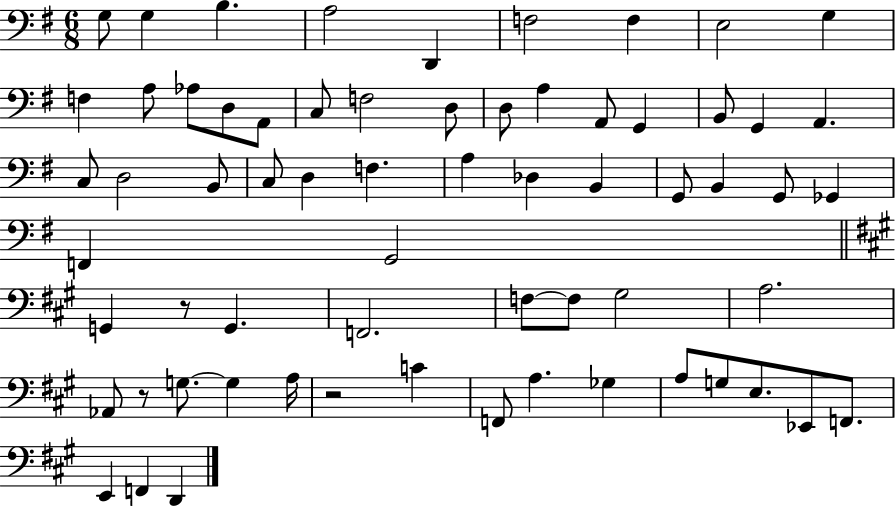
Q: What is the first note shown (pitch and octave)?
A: G3